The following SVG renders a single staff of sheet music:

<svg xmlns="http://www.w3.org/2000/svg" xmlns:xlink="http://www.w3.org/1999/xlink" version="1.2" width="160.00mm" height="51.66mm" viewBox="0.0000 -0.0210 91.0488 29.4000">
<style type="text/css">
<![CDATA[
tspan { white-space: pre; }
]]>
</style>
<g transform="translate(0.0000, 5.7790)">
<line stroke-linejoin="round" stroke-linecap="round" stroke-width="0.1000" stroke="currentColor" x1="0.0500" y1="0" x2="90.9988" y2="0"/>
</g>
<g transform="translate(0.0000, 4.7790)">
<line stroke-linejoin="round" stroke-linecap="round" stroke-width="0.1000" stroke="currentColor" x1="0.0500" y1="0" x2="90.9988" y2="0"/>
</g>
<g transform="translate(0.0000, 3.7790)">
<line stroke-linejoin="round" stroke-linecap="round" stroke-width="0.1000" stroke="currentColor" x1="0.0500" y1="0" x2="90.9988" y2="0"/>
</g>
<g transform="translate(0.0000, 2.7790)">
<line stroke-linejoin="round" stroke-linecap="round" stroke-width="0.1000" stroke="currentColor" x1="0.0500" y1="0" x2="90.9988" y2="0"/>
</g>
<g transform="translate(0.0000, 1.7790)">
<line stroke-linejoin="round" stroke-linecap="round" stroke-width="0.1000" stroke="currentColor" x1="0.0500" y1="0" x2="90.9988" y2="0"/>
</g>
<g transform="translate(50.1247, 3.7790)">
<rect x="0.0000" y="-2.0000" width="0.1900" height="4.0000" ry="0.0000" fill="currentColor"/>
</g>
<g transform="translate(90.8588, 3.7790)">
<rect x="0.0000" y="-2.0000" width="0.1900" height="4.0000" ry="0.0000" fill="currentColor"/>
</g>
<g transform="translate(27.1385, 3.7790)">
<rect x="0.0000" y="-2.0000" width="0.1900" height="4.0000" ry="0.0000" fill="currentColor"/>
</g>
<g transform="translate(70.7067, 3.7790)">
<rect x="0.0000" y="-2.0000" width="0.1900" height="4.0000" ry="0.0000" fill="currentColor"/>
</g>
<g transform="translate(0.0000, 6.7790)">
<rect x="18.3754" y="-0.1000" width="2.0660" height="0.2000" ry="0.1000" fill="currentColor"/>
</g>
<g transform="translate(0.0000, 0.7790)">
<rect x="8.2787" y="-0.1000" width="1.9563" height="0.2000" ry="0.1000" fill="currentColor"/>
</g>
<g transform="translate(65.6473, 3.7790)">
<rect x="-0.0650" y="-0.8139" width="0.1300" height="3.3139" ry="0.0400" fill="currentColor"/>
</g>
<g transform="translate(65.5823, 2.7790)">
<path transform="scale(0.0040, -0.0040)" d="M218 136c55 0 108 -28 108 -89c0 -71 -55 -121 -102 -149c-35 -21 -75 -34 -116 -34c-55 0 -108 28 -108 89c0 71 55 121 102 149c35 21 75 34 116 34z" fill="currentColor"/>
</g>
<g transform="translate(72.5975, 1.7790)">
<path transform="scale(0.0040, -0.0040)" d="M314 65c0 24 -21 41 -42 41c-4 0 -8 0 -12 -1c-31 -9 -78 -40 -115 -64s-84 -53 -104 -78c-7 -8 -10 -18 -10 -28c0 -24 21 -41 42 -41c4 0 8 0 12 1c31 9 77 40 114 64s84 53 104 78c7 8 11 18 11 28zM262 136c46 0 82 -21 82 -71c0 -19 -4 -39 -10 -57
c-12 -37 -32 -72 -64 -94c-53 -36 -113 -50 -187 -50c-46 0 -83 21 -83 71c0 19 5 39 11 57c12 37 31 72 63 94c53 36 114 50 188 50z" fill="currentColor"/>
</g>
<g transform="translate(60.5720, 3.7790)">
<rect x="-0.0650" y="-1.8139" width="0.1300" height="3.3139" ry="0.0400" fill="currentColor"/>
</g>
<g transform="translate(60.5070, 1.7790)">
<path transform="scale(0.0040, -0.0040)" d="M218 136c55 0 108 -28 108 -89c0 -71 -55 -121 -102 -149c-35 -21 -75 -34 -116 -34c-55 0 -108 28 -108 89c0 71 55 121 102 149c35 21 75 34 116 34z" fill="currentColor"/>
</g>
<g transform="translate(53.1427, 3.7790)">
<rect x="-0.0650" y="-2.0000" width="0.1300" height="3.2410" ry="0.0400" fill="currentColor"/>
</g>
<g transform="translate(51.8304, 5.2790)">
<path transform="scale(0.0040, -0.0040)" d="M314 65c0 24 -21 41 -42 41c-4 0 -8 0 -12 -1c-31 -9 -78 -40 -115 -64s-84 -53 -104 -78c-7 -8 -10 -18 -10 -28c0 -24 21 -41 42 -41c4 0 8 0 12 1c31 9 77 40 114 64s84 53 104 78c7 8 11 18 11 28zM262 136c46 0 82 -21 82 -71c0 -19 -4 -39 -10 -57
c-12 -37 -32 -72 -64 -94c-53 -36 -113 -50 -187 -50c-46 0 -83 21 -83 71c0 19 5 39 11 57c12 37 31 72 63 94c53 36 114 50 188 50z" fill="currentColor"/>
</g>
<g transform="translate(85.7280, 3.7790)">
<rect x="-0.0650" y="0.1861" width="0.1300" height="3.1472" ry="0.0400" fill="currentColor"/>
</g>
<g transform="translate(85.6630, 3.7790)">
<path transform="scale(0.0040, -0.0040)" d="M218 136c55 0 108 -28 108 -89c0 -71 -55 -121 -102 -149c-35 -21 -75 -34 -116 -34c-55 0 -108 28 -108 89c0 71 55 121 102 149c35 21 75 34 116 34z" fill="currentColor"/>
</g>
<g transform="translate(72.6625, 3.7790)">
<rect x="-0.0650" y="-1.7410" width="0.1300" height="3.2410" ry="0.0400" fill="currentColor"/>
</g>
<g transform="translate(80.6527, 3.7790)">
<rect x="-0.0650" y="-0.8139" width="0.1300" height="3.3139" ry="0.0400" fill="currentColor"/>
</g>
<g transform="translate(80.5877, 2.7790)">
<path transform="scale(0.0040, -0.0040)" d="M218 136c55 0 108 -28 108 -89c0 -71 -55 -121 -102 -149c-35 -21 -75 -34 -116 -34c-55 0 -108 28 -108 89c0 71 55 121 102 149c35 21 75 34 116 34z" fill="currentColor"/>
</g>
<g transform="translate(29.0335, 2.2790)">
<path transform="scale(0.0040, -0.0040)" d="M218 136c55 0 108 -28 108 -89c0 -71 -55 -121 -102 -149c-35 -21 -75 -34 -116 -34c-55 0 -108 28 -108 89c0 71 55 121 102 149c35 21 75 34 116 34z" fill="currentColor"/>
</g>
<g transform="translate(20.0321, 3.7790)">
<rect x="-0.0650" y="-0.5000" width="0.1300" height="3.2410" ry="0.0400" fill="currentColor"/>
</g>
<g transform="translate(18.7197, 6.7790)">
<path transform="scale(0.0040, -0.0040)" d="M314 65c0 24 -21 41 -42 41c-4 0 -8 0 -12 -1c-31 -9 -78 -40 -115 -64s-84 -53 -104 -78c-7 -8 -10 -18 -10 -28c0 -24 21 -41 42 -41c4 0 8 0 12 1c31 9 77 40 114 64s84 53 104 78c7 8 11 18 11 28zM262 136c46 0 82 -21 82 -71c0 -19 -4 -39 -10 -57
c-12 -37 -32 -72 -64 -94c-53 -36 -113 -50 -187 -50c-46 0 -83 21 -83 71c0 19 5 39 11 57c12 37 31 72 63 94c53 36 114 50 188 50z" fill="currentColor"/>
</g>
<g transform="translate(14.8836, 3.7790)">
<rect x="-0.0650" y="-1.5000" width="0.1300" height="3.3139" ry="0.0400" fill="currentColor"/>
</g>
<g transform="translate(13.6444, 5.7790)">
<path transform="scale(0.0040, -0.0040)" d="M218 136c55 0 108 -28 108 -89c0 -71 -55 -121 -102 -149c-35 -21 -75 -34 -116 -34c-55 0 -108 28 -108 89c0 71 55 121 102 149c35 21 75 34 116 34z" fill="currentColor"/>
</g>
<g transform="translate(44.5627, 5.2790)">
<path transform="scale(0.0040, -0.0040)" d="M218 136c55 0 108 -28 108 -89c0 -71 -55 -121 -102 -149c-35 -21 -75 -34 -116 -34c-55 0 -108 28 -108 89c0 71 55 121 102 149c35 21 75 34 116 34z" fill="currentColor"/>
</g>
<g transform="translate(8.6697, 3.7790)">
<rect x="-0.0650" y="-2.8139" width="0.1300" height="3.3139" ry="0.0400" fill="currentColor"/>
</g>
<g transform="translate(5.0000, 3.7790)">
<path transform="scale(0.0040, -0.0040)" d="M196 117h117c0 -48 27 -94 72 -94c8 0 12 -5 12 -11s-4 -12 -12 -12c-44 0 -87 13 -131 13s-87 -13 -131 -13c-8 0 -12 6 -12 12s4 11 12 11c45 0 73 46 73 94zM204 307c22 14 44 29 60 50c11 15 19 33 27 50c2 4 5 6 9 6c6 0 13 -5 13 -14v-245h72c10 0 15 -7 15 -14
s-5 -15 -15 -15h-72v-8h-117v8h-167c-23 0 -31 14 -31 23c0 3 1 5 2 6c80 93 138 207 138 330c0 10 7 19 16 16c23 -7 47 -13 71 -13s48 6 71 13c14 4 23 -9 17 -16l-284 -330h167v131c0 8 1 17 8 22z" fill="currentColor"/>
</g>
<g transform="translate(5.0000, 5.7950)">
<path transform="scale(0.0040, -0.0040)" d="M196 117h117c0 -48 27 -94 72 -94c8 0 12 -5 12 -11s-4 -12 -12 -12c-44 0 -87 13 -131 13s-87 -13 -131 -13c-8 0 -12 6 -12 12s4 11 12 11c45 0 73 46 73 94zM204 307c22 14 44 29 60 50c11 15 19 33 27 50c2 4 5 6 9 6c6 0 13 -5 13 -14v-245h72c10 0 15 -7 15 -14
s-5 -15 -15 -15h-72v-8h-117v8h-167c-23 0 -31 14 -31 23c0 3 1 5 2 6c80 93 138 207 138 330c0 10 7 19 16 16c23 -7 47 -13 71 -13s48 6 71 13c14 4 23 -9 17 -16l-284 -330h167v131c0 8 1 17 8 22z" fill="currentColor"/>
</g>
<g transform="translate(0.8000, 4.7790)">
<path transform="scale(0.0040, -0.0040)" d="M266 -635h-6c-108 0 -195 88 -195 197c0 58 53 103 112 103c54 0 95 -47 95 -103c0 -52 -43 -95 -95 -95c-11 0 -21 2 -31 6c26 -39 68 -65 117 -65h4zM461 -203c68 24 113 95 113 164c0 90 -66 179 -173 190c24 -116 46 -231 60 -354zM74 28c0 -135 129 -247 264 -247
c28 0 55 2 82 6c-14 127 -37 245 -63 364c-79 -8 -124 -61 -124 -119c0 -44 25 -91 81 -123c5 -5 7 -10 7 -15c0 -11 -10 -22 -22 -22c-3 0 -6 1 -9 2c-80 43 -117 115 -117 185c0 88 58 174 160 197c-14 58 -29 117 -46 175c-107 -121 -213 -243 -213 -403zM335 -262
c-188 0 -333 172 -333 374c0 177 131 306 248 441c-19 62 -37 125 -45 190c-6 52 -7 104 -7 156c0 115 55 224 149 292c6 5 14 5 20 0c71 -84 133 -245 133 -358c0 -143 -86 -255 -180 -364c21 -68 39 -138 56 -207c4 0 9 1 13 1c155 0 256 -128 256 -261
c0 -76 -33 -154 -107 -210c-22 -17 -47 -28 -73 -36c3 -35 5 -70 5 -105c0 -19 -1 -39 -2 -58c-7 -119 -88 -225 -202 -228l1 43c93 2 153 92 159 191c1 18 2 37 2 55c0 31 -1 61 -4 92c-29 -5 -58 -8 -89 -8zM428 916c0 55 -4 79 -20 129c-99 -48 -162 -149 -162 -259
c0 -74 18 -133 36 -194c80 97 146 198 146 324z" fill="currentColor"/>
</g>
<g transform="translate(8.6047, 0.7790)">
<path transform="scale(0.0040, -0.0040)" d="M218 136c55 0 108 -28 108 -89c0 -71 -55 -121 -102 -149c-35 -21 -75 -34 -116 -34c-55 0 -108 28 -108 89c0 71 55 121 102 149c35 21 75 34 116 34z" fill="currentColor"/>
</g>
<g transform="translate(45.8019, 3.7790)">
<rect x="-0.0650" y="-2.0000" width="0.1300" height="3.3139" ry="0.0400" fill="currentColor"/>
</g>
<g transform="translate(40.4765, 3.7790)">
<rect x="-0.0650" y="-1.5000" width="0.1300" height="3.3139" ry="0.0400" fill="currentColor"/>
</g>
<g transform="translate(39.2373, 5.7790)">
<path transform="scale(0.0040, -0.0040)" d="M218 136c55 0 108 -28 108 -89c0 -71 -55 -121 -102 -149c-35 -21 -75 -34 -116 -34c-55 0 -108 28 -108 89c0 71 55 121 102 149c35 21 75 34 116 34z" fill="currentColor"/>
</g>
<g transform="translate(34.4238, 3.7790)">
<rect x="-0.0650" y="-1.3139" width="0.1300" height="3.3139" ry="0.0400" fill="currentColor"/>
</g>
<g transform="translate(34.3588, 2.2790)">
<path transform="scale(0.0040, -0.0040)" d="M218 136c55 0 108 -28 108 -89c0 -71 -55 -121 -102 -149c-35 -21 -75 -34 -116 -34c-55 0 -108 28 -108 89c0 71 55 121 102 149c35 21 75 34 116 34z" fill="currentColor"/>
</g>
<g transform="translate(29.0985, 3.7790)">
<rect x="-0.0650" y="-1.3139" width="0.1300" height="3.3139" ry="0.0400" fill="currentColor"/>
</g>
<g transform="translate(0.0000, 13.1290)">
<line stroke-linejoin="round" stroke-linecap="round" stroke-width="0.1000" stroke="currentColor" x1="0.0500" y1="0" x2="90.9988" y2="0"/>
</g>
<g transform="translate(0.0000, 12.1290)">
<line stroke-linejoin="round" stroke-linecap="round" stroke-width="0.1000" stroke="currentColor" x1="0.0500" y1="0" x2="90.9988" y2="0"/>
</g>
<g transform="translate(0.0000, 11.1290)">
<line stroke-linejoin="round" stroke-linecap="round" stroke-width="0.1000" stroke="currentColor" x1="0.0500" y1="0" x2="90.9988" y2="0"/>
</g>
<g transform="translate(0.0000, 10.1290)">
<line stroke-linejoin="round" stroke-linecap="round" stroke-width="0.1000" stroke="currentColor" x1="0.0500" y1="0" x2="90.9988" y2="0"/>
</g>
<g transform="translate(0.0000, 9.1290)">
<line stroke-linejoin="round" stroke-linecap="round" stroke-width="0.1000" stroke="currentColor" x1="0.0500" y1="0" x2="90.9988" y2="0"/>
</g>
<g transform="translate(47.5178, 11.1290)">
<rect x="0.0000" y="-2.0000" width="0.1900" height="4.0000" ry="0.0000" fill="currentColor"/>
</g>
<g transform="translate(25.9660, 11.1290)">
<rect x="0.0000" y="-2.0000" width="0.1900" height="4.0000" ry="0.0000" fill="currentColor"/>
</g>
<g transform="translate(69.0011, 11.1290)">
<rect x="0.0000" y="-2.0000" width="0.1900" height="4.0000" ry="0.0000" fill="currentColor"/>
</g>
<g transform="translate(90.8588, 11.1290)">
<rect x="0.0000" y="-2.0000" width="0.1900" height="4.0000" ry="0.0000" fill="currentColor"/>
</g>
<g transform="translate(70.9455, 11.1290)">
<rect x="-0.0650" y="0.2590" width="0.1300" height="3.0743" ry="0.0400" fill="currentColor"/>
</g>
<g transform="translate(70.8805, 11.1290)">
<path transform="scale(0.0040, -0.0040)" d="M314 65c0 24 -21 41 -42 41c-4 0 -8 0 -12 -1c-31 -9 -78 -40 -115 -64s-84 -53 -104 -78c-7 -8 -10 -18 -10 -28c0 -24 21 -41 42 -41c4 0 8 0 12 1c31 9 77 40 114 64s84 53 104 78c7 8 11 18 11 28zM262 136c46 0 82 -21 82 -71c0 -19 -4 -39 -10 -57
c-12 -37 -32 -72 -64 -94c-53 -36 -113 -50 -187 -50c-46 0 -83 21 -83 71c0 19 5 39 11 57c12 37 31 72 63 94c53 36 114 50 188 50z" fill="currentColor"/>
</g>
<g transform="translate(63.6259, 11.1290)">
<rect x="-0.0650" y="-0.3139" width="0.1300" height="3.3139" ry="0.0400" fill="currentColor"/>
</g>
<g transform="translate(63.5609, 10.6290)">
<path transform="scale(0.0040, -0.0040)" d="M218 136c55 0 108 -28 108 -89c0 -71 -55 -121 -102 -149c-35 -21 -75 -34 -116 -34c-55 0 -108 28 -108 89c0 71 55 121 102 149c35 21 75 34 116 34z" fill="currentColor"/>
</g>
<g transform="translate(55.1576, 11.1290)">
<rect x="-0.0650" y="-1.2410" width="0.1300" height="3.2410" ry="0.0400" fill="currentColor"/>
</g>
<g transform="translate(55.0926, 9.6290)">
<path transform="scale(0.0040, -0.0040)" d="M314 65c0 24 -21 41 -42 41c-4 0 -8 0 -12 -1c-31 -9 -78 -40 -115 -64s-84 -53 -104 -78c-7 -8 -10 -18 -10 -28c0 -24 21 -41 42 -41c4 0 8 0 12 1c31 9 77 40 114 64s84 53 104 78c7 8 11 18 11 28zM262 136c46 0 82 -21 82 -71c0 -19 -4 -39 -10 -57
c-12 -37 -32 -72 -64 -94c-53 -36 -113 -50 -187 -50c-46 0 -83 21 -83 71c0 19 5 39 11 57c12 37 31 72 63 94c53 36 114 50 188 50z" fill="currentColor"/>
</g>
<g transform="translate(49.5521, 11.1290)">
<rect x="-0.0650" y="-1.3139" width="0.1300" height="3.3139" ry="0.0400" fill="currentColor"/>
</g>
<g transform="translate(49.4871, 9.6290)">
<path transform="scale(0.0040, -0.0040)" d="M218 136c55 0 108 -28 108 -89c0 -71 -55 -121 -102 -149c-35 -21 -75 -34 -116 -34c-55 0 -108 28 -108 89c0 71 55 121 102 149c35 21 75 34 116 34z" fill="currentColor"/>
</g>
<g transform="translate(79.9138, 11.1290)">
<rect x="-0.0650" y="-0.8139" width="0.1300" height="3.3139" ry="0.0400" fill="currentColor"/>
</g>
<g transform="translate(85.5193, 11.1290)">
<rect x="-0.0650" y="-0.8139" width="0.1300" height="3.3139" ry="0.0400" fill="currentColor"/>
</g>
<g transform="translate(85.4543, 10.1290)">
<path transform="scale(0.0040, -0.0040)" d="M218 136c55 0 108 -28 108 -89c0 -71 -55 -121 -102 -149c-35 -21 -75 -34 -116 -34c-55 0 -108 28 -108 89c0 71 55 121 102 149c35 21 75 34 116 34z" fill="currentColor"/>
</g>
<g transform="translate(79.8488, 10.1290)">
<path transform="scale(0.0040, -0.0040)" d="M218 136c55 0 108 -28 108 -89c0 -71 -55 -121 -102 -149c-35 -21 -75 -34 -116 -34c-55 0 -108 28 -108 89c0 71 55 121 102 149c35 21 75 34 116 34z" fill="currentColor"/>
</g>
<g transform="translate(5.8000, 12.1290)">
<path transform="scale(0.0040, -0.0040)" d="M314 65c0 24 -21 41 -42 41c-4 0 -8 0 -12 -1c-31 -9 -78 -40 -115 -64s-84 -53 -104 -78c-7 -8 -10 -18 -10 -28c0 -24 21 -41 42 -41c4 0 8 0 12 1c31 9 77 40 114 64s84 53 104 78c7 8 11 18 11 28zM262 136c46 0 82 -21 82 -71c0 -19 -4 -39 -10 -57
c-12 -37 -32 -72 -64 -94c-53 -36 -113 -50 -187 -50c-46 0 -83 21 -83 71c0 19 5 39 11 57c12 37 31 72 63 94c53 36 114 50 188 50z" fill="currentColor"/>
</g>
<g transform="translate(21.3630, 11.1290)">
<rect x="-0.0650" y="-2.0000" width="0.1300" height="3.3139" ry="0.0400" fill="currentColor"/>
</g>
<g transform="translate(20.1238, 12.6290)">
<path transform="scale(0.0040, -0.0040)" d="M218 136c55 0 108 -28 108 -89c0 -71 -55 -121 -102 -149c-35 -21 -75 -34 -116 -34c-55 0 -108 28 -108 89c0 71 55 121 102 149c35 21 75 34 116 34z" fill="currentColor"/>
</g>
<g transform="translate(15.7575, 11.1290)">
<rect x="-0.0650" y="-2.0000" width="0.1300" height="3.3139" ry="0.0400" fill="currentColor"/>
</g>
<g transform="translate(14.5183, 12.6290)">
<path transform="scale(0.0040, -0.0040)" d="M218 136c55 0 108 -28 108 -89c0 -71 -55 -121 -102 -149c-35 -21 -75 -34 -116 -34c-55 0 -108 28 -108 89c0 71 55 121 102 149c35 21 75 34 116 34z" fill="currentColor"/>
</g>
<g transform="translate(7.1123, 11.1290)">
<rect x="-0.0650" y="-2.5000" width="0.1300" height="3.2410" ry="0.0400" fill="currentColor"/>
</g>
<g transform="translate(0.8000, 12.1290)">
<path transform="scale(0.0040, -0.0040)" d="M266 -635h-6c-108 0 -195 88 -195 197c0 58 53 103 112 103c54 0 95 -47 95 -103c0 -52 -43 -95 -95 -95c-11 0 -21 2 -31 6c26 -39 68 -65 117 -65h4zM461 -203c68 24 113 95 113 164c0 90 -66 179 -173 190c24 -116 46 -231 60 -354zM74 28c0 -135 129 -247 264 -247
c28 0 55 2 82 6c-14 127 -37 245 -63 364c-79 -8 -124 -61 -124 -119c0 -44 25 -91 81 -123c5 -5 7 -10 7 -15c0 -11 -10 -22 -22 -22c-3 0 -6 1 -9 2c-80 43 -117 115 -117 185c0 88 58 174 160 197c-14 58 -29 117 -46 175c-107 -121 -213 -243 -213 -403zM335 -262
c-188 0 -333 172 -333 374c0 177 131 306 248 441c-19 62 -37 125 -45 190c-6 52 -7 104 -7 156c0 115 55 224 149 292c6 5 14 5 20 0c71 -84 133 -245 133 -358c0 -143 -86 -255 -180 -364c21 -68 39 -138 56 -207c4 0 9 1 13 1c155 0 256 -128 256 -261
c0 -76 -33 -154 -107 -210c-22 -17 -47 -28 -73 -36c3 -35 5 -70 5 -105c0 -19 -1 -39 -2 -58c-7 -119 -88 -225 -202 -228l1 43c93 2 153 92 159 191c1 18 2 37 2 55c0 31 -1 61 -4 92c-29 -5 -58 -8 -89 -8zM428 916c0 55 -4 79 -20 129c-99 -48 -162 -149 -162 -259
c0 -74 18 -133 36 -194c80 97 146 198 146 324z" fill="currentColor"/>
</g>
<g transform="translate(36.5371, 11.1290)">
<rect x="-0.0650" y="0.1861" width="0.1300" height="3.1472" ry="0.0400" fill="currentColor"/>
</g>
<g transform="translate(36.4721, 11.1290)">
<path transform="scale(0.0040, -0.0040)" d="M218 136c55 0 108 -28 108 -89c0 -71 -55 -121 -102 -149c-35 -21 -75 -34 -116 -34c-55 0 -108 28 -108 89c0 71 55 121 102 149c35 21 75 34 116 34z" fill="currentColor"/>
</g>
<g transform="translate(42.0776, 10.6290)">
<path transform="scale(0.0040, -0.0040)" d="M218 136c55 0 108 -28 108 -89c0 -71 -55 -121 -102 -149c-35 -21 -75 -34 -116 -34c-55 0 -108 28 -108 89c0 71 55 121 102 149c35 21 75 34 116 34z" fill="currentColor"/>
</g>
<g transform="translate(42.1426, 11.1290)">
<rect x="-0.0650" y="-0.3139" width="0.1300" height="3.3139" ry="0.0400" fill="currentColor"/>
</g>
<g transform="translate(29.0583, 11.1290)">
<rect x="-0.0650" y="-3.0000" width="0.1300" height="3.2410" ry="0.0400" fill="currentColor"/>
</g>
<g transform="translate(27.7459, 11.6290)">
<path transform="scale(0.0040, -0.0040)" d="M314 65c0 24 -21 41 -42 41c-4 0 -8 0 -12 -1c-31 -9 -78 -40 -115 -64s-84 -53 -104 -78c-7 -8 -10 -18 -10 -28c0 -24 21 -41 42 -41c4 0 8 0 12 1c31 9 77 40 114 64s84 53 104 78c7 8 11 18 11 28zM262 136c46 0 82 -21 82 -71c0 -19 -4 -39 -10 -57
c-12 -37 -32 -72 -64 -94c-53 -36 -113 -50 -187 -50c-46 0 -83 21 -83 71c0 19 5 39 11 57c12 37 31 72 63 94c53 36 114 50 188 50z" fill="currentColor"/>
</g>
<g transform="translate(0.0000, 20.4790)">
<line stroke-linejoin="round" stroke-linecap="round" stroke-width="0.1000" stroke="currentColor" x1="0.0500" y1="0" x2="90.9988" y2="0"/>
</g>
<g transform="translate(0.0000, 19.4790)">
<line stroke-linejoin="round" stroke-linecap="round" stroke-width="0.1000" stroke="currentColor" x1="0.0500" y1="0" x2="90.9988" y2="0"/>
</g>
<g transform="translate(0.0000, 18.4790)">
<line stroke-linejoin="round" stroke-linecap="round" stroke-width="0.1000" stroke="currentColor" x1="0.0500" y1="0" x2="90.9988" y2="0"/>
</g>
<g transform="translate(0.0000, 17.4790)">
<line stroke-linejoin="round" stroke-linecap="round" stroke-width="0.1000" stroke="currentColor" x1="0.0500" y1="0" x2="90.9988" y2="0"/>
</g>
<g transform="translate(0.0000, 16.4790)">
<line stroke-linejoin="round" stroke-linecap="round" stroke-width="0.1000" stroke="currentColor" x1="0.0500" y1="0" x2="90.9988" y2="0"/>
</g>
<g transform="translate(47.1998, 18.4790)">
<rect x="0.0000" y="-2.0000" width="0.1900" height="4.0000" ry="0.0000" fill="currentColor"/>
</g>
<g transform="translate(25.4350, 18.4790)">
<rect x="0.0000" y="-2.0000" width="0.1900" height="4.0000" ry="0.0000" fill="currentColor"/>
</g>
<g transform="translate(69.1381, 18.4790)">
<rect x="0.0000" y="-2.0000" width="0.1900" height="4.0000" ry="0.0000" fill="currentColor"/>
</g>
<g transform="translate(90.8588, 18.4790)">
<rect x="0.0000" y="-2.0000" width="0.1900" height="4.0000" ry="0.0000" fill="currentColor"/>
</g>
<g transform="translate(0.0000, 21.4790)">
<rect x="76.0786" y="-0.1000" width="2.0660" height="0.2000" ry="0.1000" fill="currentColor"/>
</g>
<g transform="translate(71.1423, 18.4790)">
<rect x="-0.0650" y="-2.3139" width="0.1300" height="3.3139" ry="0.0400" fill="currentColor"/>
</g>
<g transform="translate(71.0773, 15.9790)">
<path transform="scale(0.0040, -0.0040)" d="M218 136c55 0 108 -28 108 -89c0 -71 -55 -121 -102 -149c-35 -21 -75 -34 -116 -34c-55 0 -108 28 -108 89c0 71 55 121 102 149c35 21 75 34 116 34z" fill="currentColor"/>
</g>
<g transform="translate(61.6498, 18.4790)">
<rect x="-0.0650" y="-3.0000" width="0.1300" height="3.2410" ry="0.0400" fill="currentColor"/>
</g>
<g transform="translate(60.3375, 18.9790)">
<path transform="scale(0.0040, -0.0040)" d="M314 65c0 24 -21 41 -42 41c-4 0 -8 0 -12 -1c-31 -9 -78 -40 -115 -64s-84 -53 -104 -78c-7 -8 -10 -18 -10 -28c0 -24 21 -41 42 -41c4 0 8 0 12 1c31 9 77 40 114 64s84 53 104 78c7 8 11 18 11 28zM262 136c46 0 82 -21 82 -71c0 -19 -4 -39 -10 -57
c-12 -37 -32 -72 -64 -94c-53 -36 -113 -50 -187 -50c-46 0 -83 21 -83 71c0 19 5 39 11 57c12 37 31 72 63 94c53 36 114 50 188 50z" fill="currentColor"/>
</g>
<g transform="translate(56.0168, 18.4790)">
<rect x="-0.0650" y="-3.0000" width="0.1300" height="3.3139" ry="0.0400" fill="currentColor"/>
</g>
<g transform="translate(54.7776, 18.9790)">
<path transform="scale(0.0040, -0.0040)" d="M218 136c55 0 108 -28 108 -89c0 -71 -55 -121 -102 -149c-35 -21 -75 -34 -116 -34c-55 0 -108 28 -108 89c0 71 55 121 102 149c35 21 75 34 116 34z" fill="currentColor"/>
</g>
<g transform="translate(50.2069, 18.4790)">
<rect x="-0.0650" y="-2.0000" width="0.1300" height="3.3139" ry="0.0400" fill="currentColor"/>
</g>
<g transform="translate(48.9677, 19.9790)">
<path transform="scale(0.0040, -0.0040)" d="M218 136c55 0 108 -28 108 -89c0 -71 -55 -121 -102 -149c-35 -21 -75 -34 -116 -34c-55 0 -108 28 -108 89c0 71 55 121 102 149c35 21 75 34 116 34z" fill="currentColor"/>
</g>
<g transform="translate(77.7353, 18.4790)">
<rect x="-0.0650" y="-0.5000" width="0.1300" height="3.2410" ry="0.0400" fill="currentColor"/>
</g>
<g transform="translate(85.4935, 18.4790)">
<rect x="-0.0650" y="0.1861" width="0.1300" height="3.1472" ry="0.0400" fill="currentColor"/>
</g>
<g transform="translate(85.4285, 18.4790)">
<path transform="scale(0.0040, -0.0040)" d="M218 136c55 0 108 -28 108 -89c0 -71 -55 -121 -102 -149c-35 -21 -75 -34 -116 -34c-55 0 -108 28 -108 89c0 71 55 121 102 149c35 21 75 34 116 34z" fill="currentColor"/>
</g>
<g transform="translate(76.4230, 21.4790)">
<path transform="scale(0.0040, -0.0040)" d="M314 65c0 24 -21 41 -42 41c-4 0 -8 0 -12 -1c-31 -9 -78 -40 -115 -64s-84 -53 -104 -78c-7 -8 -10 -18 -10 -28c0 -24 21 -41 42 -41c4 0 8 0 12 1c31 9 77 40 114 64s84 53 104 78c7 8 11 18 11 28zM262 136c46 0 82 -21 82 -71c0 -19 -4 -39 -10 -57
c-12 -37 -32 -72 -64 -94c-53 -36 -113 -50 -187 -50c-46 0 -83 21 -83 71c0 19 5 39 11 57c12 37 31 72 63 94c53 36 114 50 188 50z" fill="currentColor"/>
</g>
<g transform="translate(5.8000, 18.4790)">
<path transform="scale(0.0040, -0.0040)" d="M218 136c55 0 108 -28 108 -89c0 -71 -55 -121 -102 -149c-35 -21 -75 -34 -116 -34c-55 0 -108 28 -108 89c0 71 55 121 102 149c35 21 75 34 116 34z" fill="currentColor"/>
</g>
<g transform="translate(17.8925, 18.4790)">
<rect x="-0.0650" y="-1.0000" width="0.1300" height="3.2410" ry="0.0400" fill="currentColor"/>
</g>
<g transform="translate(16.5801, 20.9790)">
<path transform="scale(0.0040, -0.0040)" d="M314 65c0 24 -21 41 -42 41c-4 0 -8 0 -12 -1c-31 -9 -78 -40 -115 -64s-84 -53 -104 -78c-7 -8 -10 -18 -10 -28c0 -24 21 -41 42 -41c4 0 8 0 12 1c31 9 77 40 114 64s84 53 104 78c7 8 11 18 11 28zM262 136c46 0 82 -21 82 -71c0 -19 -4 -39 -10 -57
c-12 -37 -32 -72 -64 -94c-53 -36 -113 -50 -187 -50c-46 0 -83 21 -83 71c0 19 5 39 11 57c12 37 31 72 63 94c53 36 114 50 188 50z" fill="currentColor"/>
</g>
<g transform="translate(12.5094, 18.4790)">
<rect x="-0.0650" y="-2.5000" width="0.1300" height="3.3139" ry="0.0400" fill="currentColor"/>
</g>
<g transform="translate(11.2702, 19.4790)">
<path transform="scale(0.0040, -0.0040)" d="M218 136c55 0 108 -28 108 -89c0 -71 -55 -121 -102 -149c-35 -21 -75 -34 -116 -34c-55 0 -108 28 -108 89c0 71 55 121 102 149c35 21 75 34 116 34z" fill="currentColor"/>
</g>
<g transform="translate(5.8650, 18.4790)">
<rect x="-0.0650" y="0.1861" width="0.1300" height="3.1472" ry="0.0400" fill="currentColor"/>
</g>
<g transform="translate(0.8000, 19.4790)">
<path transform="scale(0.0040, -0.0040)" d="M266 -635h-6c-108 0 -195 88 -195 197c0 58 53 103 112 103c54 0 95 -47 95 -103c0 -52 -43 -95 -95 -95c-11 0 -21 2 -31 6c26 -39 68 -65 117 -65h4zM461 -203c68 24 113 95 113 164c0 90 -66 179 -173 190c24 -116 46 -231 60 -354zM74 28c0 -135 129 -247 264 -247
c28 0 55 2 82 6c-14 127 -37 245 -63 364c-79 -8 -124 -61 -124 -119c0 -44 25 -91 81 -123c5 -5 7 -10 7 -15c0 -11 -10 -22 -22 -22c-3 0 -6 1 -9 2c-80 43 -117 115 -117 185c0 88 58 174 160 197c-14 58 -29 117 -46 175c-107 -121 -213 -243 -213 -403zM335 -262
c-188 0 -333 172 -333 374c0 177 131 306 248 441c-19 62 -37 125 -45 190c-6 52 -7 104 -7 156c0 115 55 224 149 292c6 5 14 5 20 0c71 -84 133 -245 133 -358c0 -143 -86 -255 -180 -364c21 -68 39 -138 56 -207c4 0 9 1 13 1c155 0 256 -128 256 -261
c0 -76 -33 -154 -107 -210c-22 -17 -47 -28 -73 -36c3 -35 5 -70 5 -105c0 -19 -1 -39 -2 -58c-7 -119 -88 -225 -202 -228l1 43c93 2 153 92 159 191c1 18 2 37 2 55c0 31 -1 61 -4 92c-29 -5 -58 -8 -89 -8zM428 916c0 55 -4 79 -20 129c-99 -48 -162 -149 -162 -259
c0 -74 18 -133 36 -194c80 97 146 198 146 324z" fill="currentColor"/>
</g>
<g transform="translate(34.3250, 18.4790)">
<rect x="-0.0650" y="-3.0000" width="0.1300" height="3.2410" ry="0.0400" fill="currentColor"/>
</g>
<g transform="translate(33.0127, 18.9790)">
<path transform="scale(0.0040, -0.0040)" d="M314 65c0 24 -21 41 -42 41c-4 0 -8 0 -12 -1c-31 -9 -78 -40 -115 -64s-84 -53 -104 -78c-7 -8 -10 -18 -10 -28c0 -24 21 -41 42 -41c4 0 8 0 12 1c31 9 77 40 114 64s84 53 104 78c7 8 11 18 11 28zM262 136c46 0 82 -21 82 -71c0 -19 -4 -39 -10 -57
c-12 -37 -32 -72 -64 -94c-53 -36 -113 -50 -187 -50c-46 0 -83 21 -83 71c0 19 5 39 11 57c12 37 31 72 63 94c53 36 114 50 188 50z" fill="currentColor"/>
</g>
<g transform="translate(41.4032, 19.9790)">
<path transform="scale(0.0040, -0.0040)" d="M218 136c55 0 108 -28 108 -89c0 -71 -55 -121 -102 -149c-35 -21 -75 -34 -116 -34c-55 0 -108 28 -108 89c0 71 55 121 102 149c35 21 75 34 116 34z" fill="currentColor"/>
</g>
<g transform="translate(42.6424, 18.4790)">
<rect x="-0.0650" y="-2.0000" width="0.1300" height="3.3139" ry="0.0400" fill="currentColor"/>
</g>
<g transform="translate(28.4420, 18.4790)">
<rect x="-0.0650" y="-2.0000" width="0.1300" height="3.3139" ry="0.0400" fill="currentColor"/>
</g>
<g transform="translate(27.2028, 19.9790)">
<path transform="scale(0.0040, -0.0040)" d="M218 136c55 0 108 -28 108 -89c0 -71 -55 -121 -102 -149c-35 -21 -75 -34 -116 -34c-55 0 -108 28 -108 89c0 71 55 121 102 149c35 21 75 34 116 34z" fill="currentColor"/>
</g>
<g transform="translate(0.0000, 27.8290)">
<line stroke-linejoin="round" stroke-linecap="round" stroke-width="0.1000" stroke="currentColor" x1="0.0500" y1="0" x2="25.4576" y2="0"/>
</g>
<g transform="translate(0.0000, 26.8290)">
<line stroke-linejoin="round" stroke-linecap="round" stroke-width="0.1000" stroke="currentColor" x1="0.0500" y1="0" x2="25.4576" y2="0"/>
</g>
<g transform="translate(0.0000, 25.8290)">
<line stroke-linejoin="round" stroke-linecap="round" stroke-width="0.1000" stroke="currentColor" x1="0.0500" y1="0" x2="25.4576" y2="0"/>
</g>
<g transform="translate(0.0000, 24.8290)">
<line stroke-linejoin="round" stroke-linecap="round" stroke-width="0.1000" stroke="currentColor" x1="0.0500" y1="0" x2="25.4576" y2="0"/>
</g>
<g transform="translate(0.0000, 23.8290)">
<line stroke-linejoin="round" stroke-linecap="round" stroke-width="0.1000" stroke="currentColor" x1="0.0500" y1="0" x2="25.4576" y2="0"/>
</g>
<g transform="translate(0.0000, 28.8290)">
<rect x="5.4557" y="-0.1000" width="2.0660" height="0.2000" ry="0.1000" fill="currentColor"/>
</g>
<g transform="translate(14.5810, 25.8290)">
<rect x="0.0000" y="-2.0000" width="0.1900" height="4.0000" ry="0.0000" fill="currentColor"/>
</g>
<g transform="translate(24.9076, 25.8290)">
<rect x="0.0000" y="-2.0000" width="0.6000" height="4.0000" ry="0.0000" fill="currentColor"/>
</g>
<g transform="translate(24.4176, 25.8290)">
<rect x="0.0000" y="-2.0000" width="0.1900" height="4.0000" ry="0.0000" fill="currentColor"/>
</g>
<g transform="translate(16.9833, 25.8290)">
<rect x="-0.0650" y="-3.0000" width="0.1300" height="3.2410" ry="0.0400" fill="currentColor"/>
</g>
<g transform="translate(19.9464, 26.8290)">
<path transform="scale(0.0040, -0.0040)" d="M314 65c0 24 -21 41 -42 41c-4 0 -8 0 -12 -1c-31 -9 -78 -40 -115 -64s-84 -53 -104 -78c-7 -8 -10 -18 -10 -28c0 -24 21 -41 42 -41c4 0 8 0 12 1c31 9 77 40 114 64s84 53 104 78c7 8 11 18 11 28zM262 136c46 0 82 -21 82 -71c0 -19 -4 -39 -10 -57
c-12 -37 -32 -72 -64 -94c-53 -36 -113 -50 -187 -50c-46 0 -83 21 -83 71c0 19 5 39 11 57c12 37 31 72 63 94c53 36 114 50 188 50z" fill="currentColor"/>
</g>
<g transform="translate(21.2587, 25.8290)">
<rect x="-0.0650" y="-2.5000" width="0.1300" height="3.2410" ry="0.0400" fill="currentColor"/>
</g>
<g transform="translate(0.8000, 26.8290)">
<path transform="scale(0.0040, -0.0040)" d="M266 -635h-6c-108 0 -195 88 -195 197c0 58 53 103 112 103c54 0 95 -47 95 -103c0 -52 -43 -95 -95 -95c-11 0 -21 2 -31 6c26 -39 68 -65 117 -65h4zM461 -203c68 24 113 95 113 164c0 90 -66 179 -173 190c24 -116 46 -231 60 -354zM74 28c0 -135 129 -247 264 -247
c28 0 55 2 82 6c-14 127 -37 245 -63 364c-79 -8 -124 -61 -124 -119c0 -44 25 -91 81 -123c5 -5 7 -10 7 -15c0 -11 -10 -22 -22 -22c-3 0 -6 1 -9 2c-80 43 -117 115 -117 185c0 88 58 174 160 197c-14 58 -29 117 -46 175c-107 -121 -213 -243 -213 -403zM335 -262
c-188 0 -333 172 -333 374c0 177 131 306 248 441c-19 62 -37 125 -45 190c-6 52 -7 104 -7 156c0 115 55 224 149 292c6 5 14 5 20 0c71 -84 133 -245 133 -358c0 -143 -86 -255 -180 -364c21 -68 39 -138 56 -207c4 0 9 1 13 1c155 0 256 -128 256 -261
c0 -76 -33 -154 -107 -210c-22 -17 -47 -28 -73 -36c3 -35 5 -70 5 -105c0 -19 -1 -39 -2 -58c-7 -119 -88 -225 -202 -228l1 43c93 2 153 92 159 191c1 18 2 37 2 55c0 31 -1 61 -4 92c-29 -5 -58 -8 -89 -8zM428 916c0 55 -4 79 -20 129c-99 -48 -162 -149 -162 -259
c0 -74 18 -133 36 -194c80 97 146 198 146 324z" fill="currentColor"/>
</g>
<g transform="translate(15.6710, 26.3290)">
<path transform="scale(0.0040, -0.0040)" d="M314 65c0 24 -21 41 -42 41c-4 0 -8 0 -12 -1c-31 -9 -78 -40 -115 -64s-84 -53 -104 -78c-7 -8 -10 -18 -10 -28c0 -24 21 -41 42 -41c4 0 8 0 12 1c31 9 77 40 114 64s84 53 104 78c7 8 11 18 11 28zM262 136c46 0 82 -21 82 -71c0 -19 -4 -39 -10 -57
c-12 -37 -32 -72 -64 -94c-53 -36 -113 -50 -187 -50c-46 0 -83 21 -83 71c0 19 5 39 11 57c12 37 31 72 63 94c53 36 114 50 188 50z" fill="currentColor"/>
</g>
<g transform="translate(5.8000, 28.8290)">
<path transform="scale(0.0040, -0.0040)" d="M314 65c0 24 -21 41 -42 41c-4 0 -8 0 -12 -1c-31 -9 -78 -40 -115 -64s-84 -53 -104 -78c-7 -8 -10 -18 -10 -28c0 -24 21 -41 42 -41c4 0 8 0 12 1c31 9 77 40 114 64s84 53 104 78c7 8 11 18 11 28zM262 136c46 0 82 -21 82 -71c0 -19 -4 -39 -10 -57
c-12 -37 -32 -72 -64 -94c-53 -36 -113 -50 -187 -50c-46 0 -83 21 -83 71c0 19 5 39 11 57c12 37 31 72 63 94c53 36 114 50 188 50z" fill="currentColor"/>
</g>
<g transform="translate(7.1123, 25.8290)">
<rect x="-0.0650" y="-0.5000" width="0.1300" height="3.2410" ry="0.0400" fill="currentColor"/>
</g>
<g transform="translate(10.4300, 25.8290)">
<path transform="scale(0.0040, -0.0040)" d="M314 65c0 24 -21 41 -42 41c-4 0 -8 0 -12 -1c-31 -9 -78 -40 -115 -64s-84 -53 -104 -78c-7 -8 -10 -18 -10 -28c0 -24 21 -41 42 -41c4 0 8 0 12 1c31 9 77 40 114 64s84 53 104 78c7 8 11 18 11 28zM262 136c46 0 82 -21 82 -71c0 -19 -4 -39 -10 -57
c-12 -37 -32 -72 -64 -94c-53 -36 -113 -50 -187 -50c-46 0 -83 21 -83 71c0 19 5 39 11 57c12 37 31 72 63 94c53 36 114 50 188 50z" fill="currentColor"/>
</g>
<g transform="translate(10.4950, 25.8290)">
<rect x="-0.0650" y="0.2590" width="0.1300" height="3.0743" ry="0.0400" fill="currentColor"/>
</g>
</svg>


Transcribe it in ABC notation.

X:1
T:
M:4/4
L:1/8
K:C
a2 E2 C4 | e2 e2 E2 F2 | F4 f2 d2 | f4 d2 B2 |
G4 F2 F2 | A4 B2 c2 | e2 e4 c2 | B4 d2 d2 |
B2 G2 D4 | F2 A4 F2 | F2 A2 A4 | g2 C4 B2 |
C4 B4 | A4 G4 |]